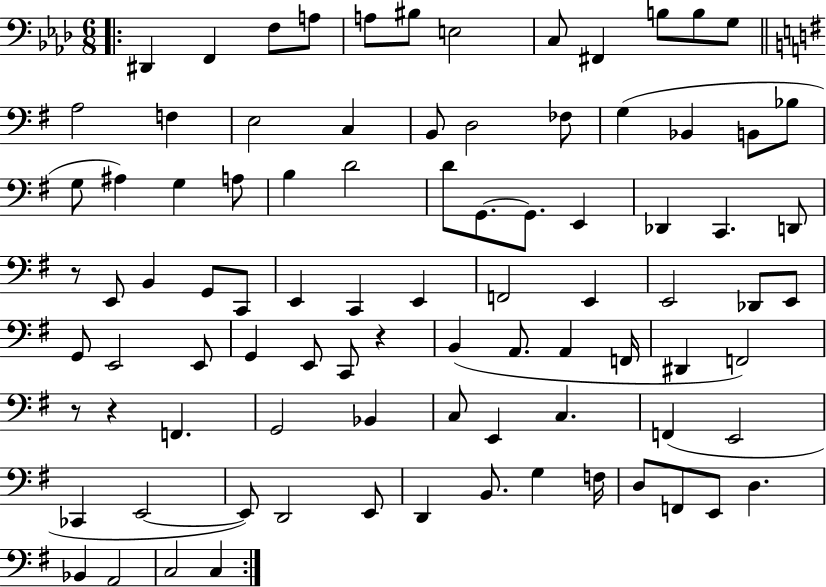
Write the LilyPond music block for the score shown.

{
  \clef bass
  \numericTimeSignature
  \time 6/8
  \key aes \major
  \repeat volta 2 { \bar ".|:" dis,4 f,4 f8 a8 | a8 bis8 e2 | c8 fis,4 b8 b8 g8 | \bar "||" \break \key g \major a2 f4 | e2 c4 | b,8 d2 fes8 | g4( bes,4 b,8 bes8 | \break g8 ais4) g4 a8 | b4 d'2 | d'8 g,8.~ g,8. e,4 | des,4 c,4. d,8 | \break r8 e,8 b,4 g,8 c,8 | e,4 c,4 e,4 | f,2 e,4 | e,2 des,8 e,8 | \break g,8 e,2 e,8 | g,4 e,8 c,8 r4 | b,4( a,8. a,4 f,16 | dis,4 f,2) | \break r8 r4 f,4. | g,2 bes,4 | c8 e,4 c4. | f,4( e,2 | \break ces,4 e,2~ | e,8) d,2 e,8 | d,4 b,8. g4 f16 | d8 f,8 e,8 d4. | \break bes,4 a,2 | c2 c4 | }
}